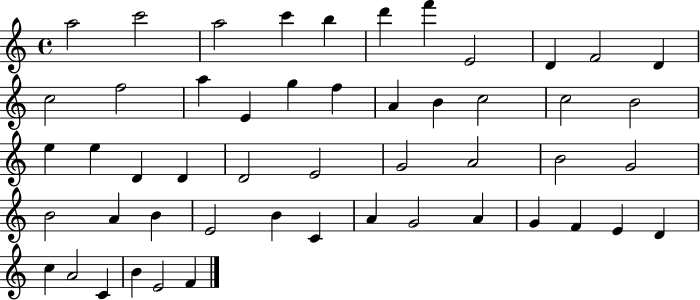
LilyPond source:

{
  \clef treble
  \time 4/4
  \defaultTimeSignature
  \key c \major
  a''2 c'''2 | a''2 c'''4 b''4 | d'''4 f'''4 e'2 | d'4 f'2 d'4 | \break c''2 f''2 | a''4 e'4 g''4 f''4 | a'4 b'4 c''2 | c''2 b'2 | \break e''4 e''4 d'4 d'4 | d'2 e'2 | g'2 a'2 | b'2 g'2 | \break b'2 a'4 b'4 | e'2 b'4 c'4 | a'4 g'2 a'4 | g'4 f'4 e'4 d'4 | \break c''4 a'2 c'4 | b'4 e'2 f'4 | \bar "|."
}